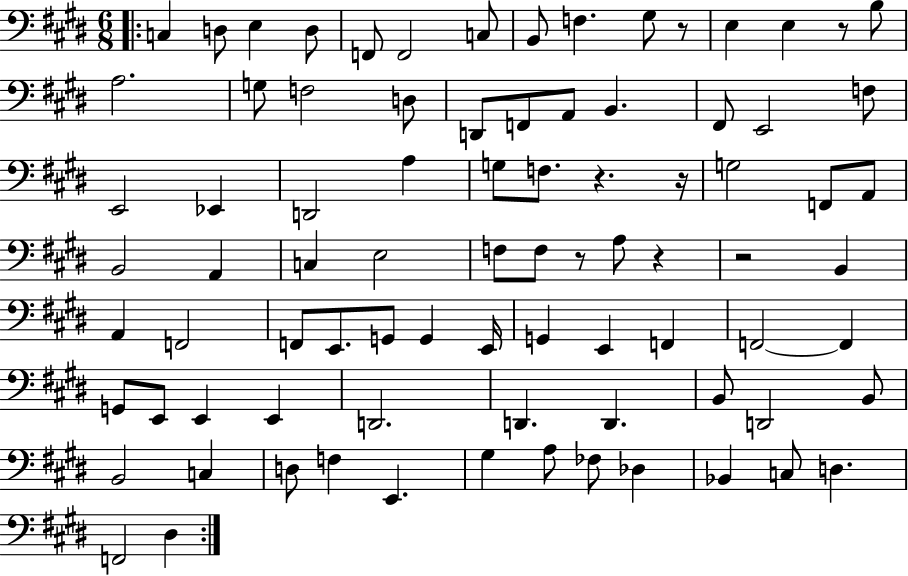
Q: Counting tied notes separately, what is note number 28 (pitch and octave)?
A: A3